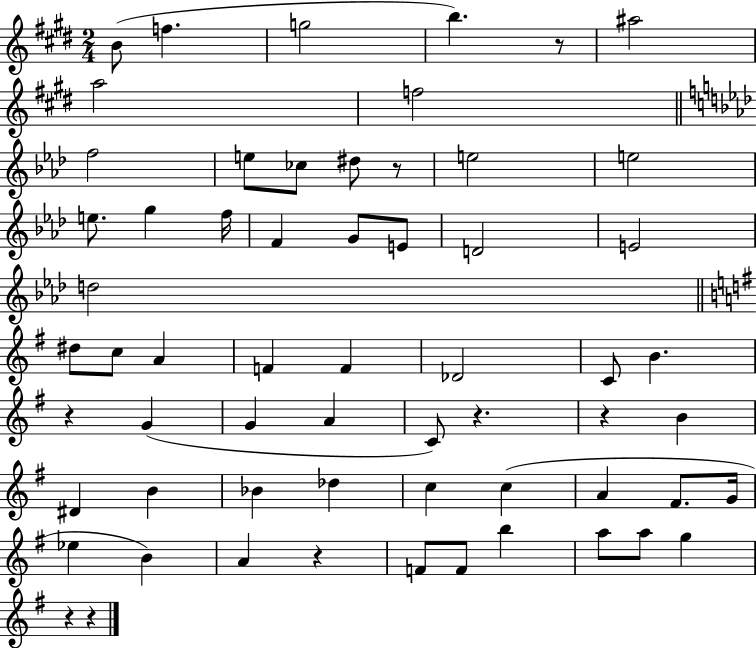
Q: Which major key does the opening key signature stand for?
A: E major